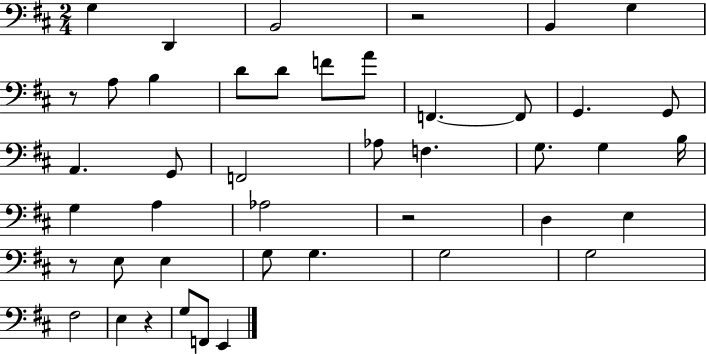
X:1
T:
M:2/4
L:1/8
K:D clef=bass
G,2 D,,2 | B,,4 | z4 | B,,2 G,2 |
z A, B,2 | D D =F A | =F,,3- =F,, | G,,3 G,, |
A,,3 G,, | =F,,4 | _A, =F,3 | G,3/2 G,2 B,/2 |
G,2 A,2 | _A,4 | z4 | D,2 E,2 |
z E, E,2 | G, G,3 | G,4 | G,4 |
F,4 | E,2 z2 | G, =F,, E,,2 |]